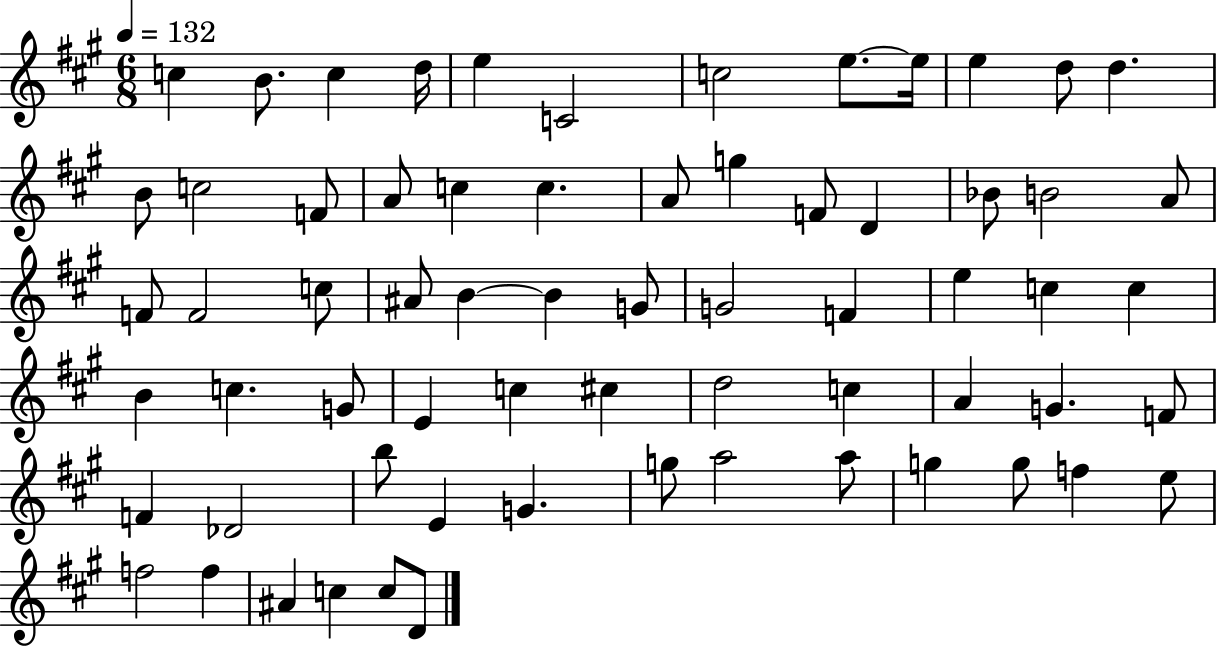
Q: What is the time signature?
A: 6/8